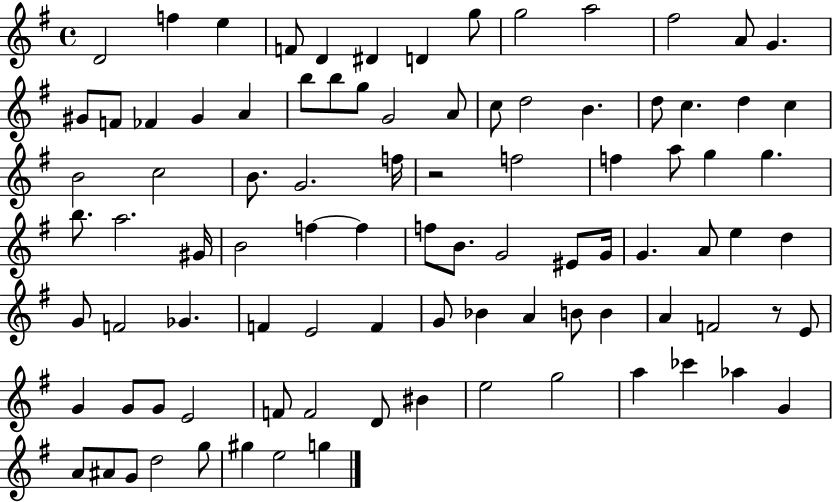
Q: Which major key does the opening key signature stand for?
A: G major